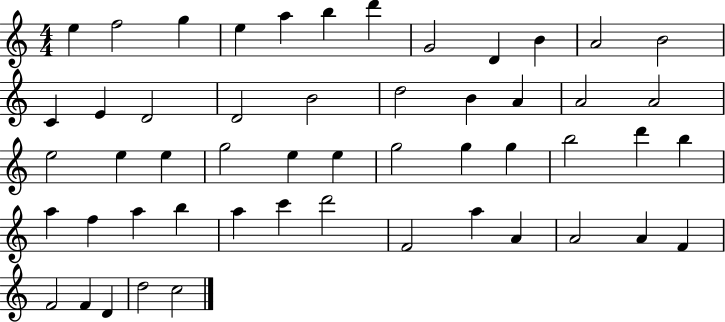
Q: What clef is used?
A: treble